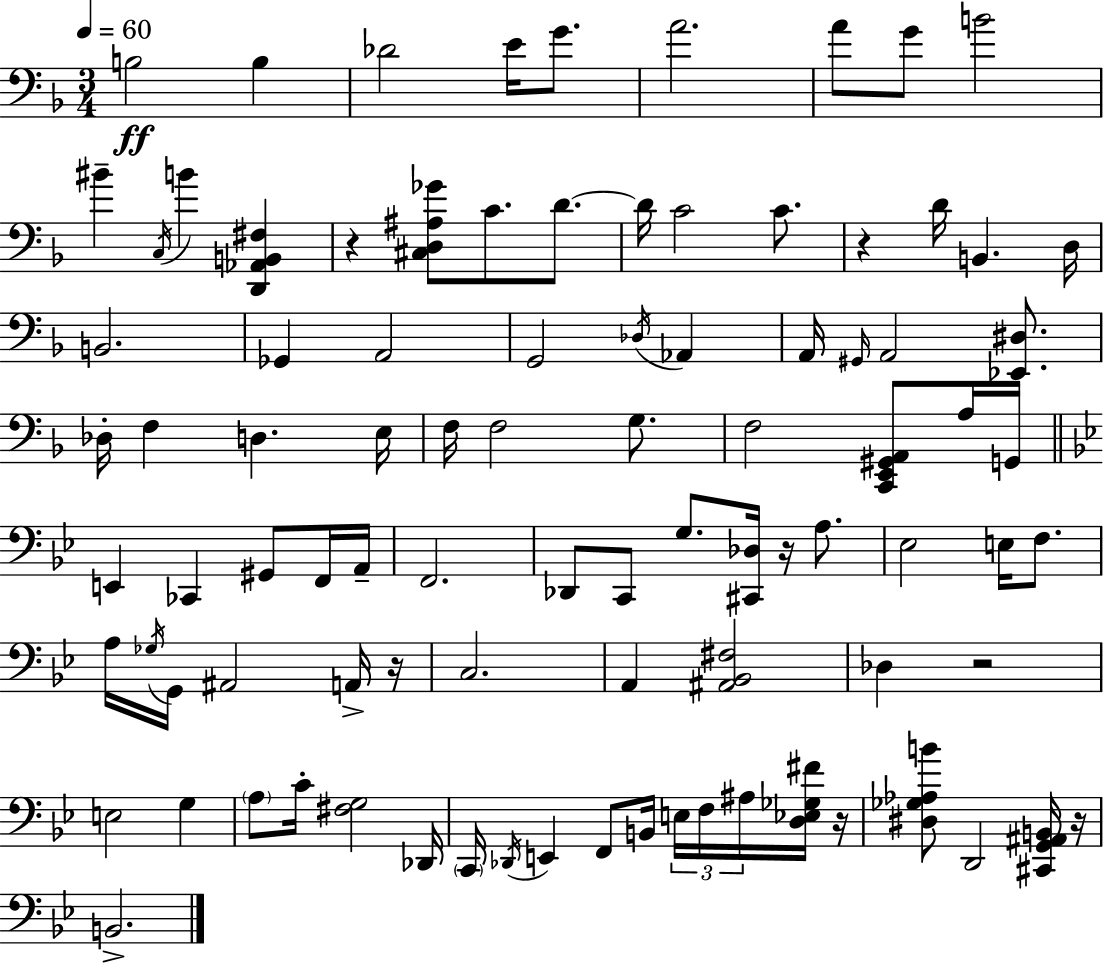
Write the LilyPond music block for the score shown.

{
  \clef bass
  \numericTimeSignature
  \time 3/4
  \key f \major
  \tempo 4 = 60
  b2\ff b4 | des'2 e'16 g'8. | a'2. | a'8 g'8 b'2 | \break bis'4-- \acciaccatura { c16 } b'4 <d, aes, b, fis>4 | r4 <cis d ais ges'>8 c'8. d'8.~ | d'16 c'2 c'8. | r4 d'16 b,4. d16 | \break b,2. | ges,4 a,2 | g,2 \acciaccatura { des16 } aes,4 | a,16 \grace { gis,16 } a,2 <ees, dis>8. | \break des16-. f4 d4. e16 | f16 f2 g8. | f2 <c, e, gis, a,>8 a16 g,16 | \bar "||" \break \key bes \major e,4 ces,4 gis,8 f,16 a,16-- | f,2. | des,8 c,8 g8. <cis, des>16 r16 a8. | ees2 e16 f8. | \break a16 \acciaccatura { ges16 } g,16 ais,2 a,16-> r16 | c2. | a,4 <ais, bes, fis>2 | des4 r2 | \break e2 g4 | \parenthesize a8 c'16-. <fis g>2 des,16 | \parenthesize c,16 \acciaccatura { des,16 } e,4 f,8 b,16 \tuplet 3/2 { e16 f16 ais16 } <d ees ges fis'>16 r16 | <dis ges aes b'>8 d,2 <cis, g, ais, b,>16 r16 | \break b,2.-> | \bar "|."
}